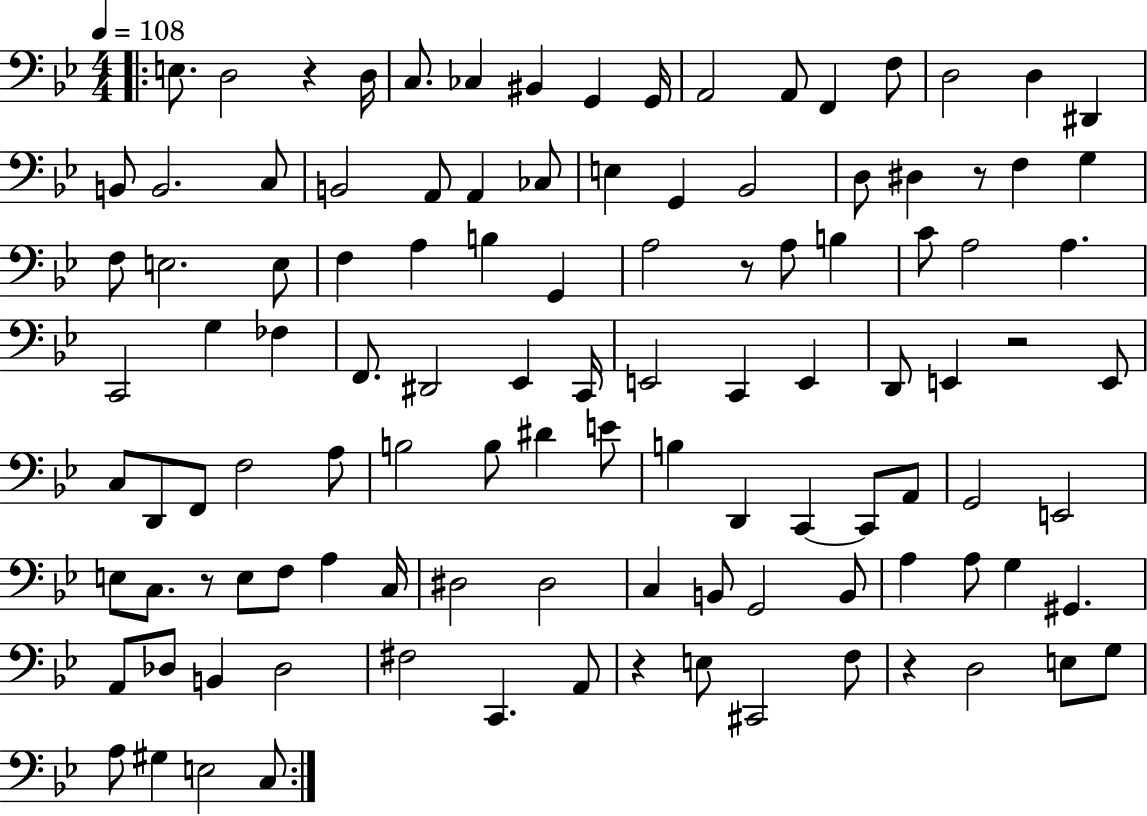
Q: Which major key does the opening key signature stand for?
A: Bb major